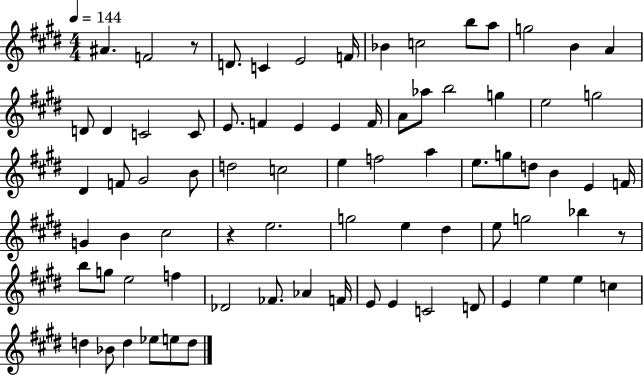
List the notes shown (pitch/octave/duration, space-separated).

A#4/q. F4/h R/e D4/e. C4/q E4/h F4/s Bb4/q C5/h B5/e A5/e G5/h B4/q A4/q D4/e D4/q C4/h C4/e E4/e. F4/q E4/q E4/q F4/s A4/e Ab5/e B5/h G5/q E5/h G5/h D#4/q F4/e G#4/h B4/e D5/h C5/h E5/q F5/h A5/q E5/e. G5/e D5/e B4/q E4/q F4/s G4/q B4/q C#5/h R/q E5/h. G5/h E5/q D#5/q E5/e G5/h Bb5/q R/e B5/e G5/e E5/h F5/q Db4/h Fb4/e. Ab4/q F4/s E4/e E4/q C4/h D4/e E4/q E5/q E5/q C5/q D5/q Bb4/e D5/q Eb5/e E5/e D5/e